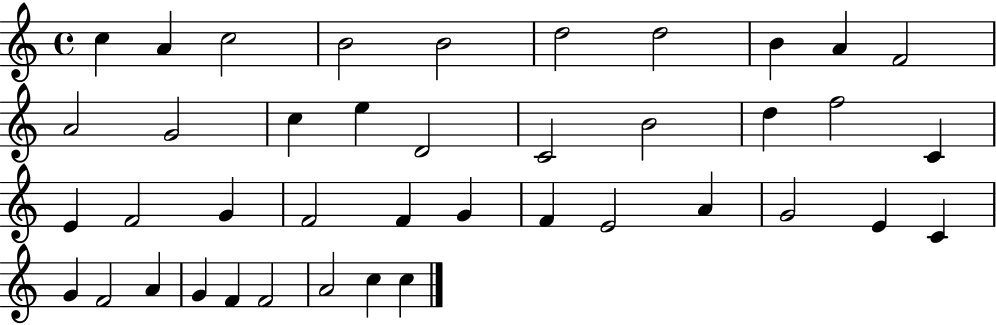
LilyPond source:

{
  \clef treble
  \time 4/4
  \defaultTimeSignature
  \key c \major
  c''4 a'4 c''2 | b'2 b'2 | d''2 d''2 | b'4 a'4 f'2 | \break a'2 g'2 | c''4 e''4 d'2 | c'2 b'2 | d''4 f''2 c'4 | \break e'4 f'2 g'4 | f'2 f'4 g'4 | f'4 e'2 a'4 | g'2 e'4 c'4 | \break g'4 f'2 a'4 | g'4 f'4 f'2 | a'2 c''4 c''4 | \bar "|."
}